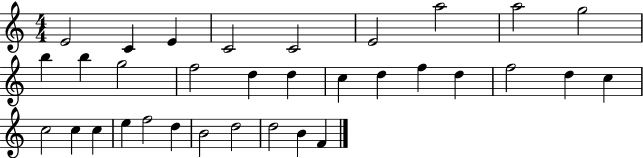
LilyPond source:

{
  \clef treble
  \numericTimeSignature
  \time 4/4
  \key c \major
  e'2 c'4 e'4 | c'2 c'2 | e'2 a''2 | a''2 g''2 | \break b''4 b''4 g''2 | f''2 d''4 d''4 | c''4 d''4 f''4 d''4 | f''2 d''4 c''4 | \break c''2 c''4 c''4 | e''4 f''2 d''4 | b'2 d''2 | d''2 b'4 f'4 | \break \bar "|."
}